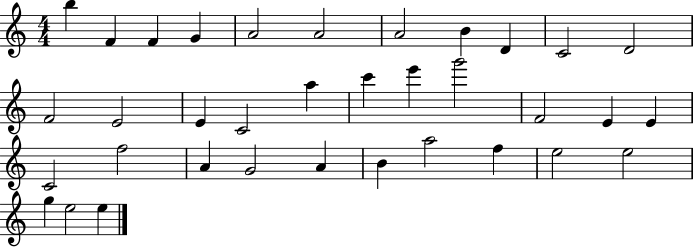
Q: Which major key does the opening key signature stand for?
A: C major